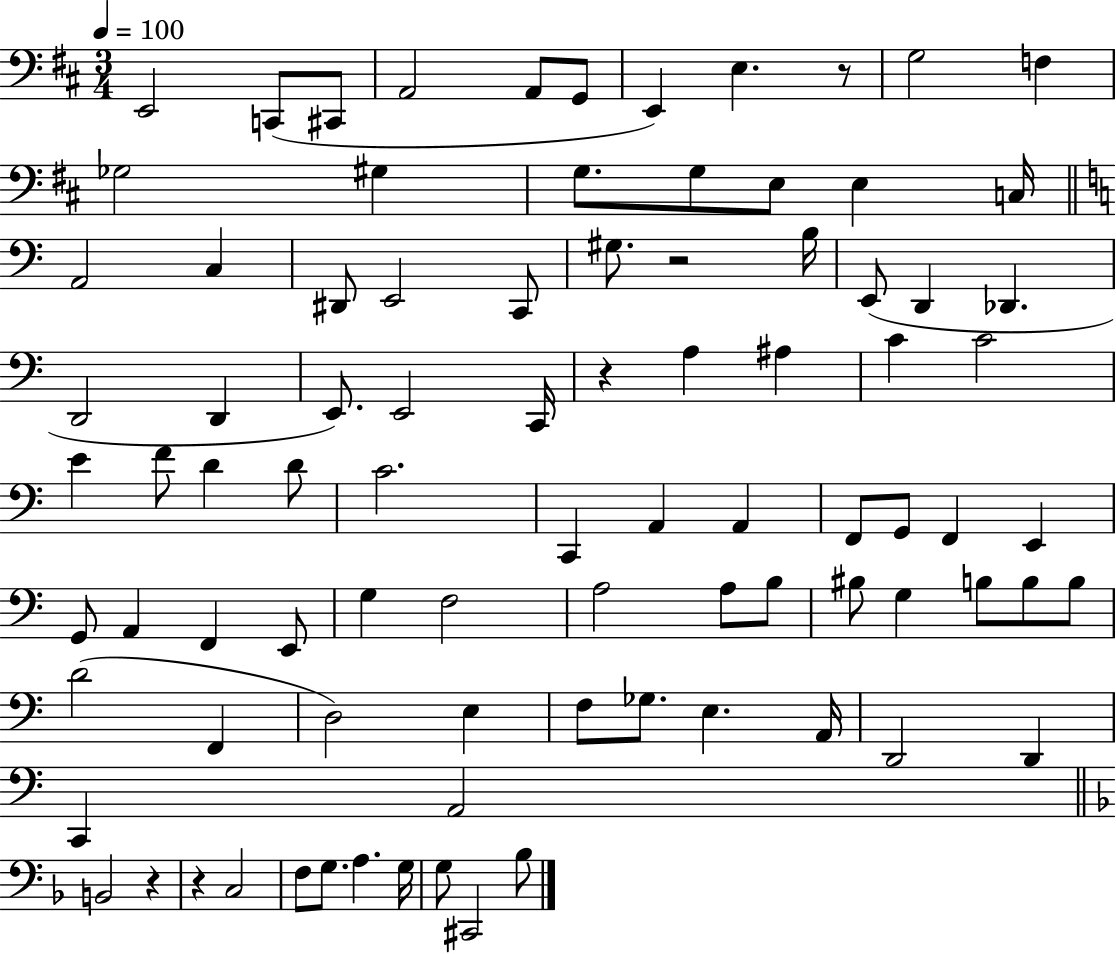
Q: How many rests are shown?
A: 5